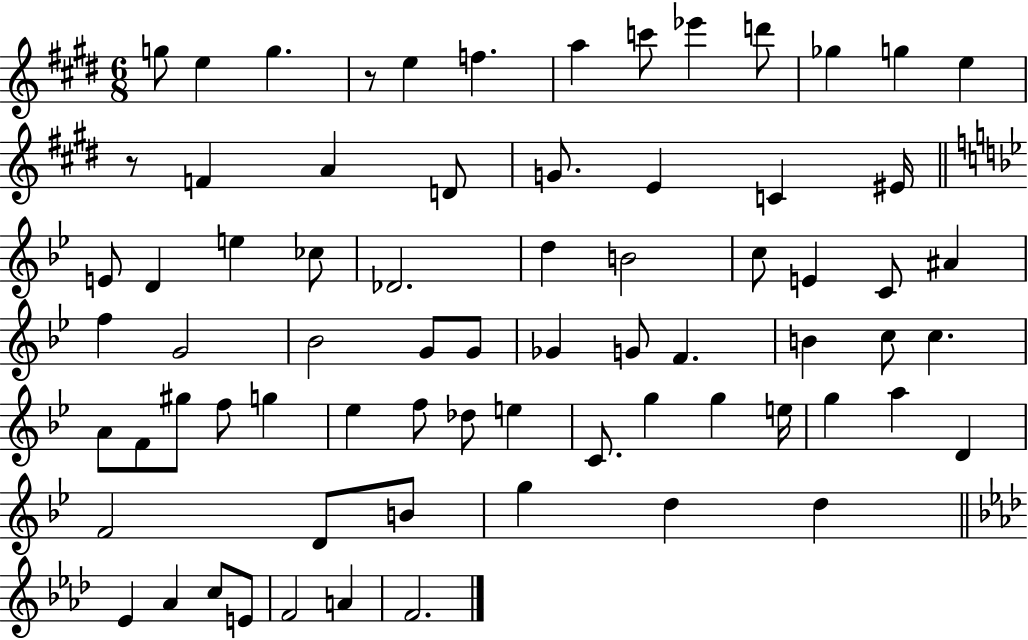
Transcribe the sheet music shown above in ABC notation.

X:1
T:
M:6/8
L:1/8
K:E
=g e2 =g3 | z e2 =f3 | a2 =c' _e'2 =d' | _g2 =g2 e2 |
z =F2 A2 =D | =G3/2 E2 =C2 ^E/2 ||
K:Bb
=E D2 =e2 _c | _D6 | d2 =B4 | c =E2 C ^A2 |
f2 G4 | B4 G G | _G2 =G F3 | =B2 c c3 |
A F ^g f =g2 | e2 f _d =e2 | C3/2 g2 g2 =e/2 | g2 a2 D2 |
F4 D =B | g2 d2 d2 ||
K:Ab
E2 A2 c =E | F4 =A2 | F6 |]